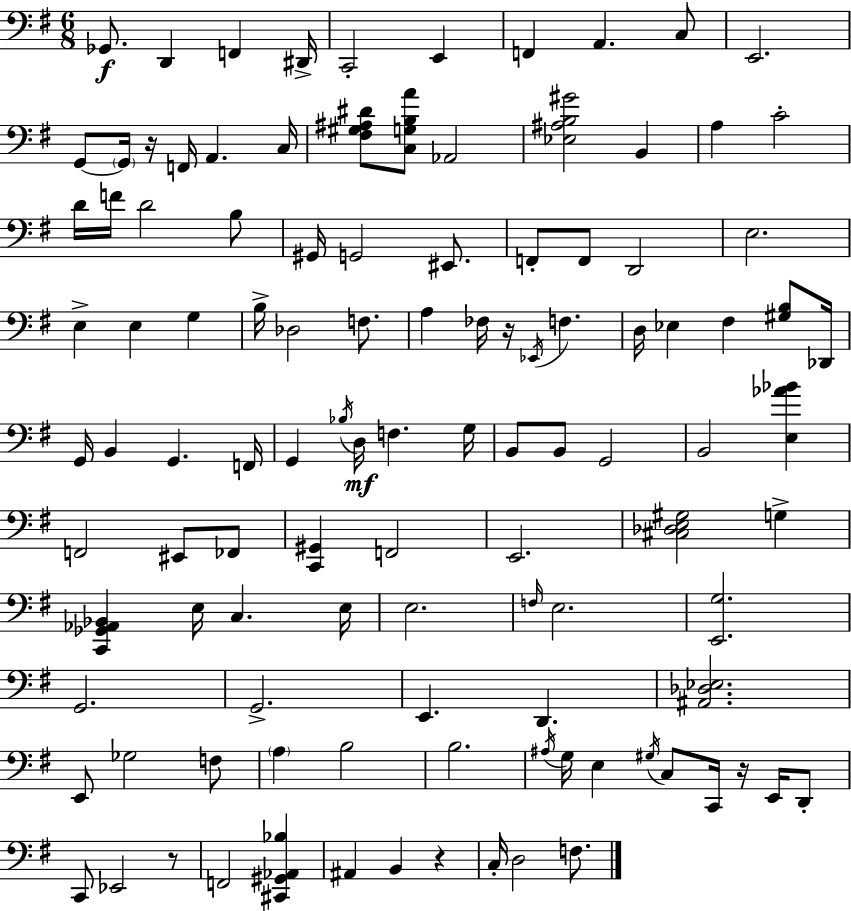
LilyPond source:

{
  \clef bass
  \numericTimeSignature
  \time 6/8
  \key e \minor
  ges,8.\f d,4 f,4 dis,16-> | c,2-. e,4 | f,4 a,4. c8 | e,2. | \break g,8~ \parenthesize g,16 r16 f,16 a,4. c16 | <fis gis ais dis'>8 <c g b a'>8 aes,2 | <ees ais b gis'>2 b,4 | a4 c'2-. | \break d'16 f'16 d'2 b8 | gis,16 g,2 eis,8. | f,8-. f,8 d,2 | e2. | \break e4-> e4 g4 | b16-> des2 f8. | a4 fes16 r16 \acciaccatura { ees,16 } f4. | d16 ees4 fis4 <gis b>8 des,16 | \break g,16 b,4 g,4. f,16 | g,4 \acciaccatura { bes16 }\mf d16 f4. g16 | b,8 b,8 g,2 | b,2 <e aes' bes'>4 | \break f,2 eis,8 fes,8 | <c, gis,>4 f,2 | e,2. | <cis des e gis>2 g4-> | \break <c, ges, aes, bes,>4 e16 c4. e16 | e2. | \grace { f16 } e2. | <e, g>2. | \break g,2. | g,2.-> | e,4. d,4. | <ais, des ees>2. | \break e,8 ges2 f8 | \parenthesize a4 b2 | b2. | \acciaccatura { ais16 } g16 e4 \acciaccatura { gis16 } c8 c,16 r16 e,16 d,8-. | \break c,8 ees,2 r8 | f,2 <cis, gis, aes, bes>4 | ais,4 b,4 r4 | c16-. d2 f8. | \break \bar "|."
}